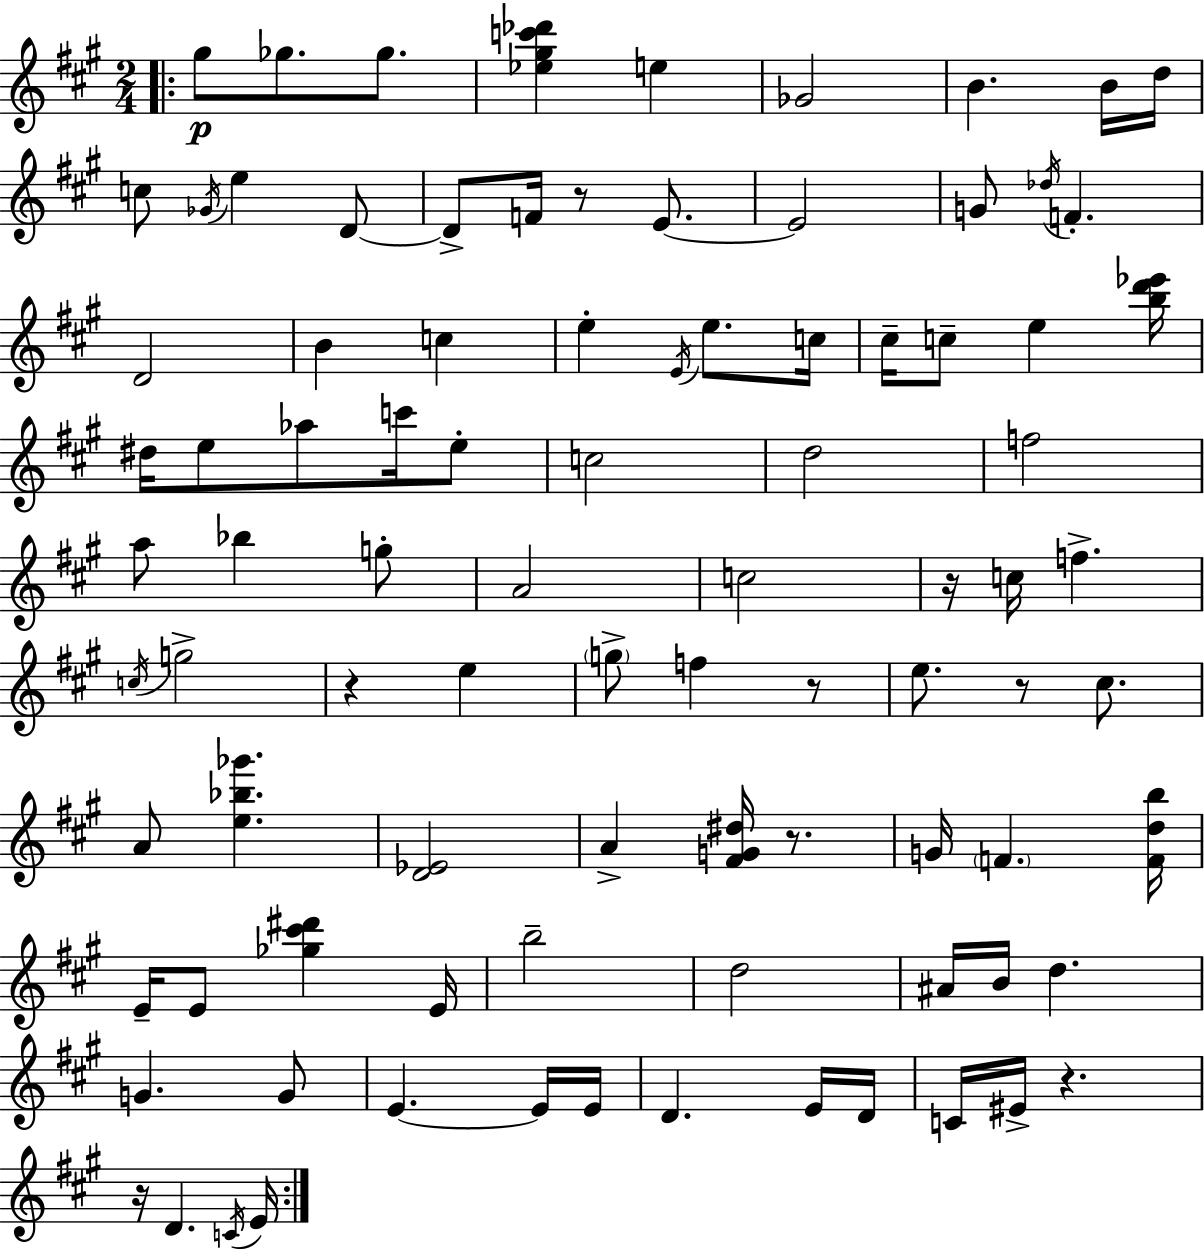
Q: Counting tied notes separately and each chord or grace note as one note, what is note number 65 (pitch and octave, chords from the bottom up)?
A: E4